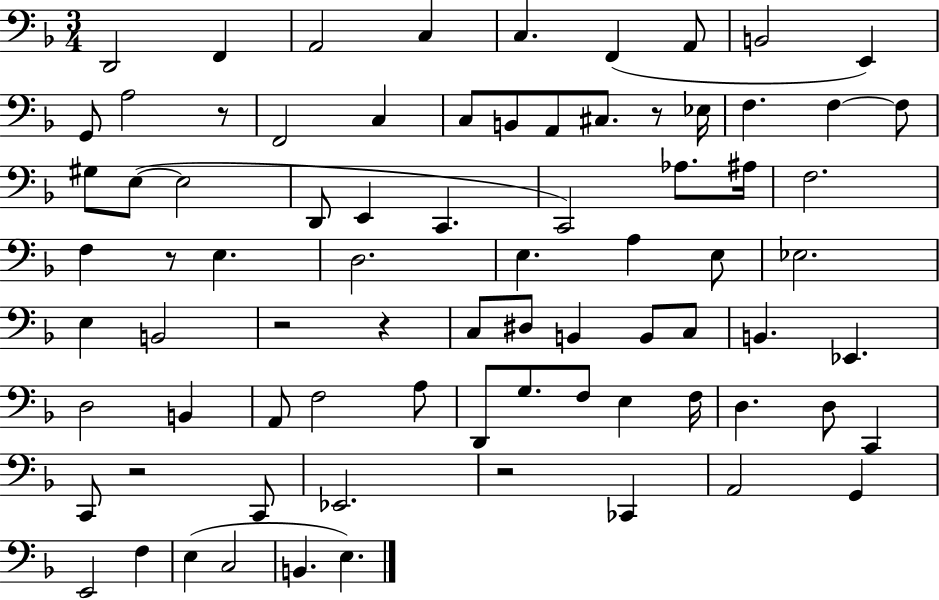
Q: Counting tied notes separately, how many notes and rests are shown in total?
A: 79